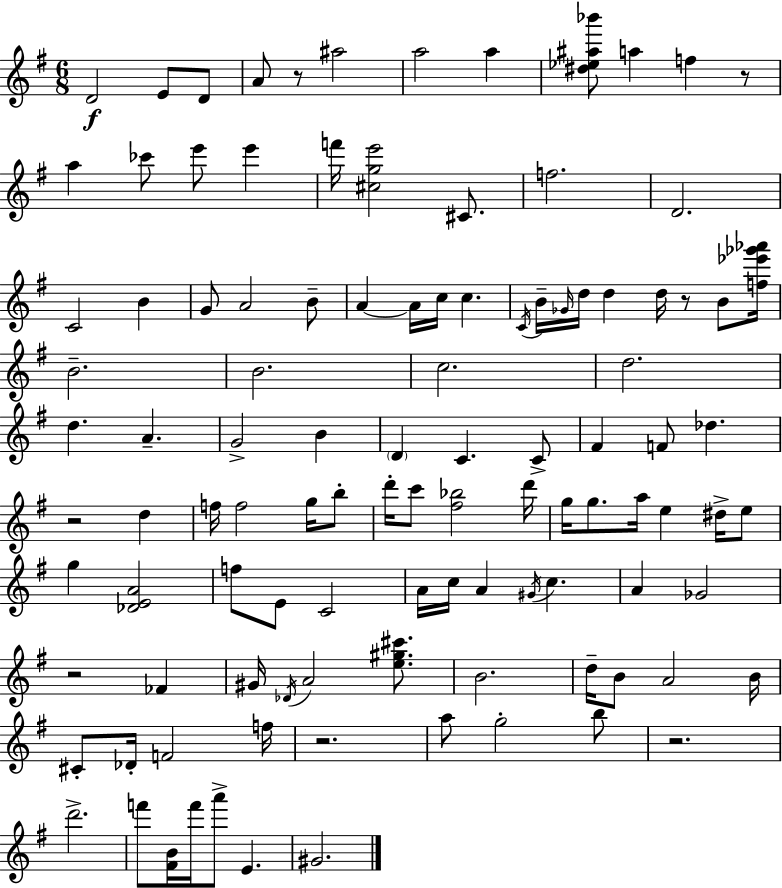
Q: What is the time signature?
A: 6/8